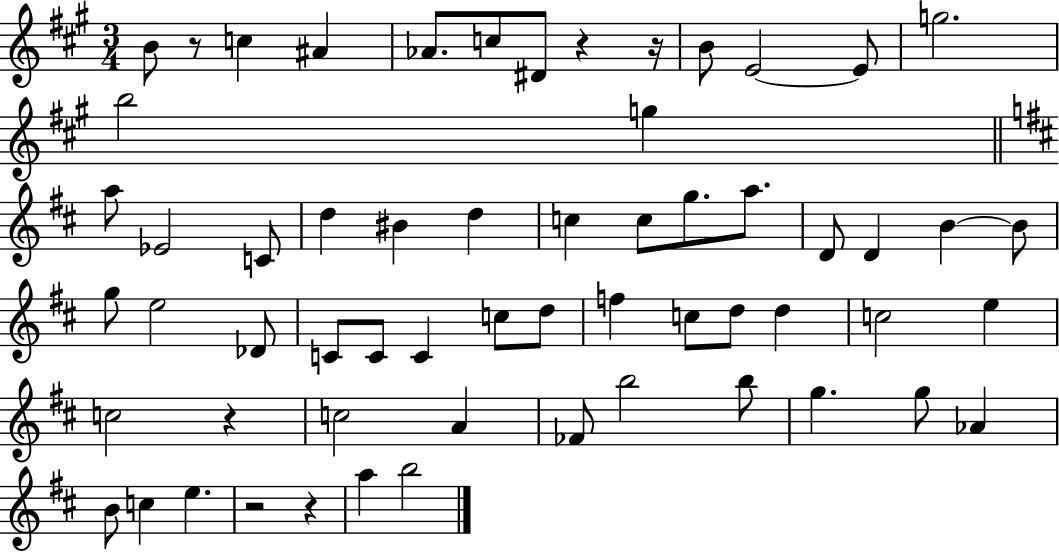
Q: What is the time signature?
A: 3/4